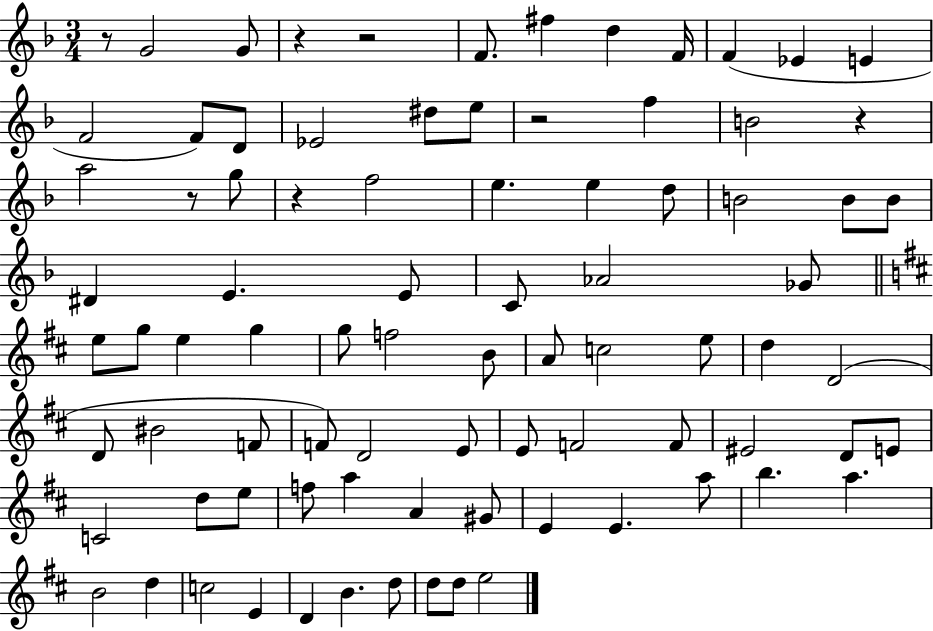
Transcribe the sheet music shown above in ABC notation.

X:1
T:
M:3/4
L:1/8
K:F
z G4 G | z2 z4 | F3/2 ^f2 d2 =F/2 | (F2 _E2 =E2 |
F4 F) D | _E4 ^d =e | z4 f2 | =B4 z2 |
a4 z g | z2 f4 | e3 e2 d | =B4 =B =B |
^D2 E3 E | C _A4 _G ||
K:Bm
e g e2 g2 | g =f4 B | A =c4 e | d2 (D4 |
D ^B4 =F | =F) D4 E | E =F4 =F | ^E4 D =E |
=C4 d e | =f a2 A2 ^G | E2 E3 a | b3 a3 |
B4 d2 | =c4 E2 | D2 B3 d | d d e4 |]